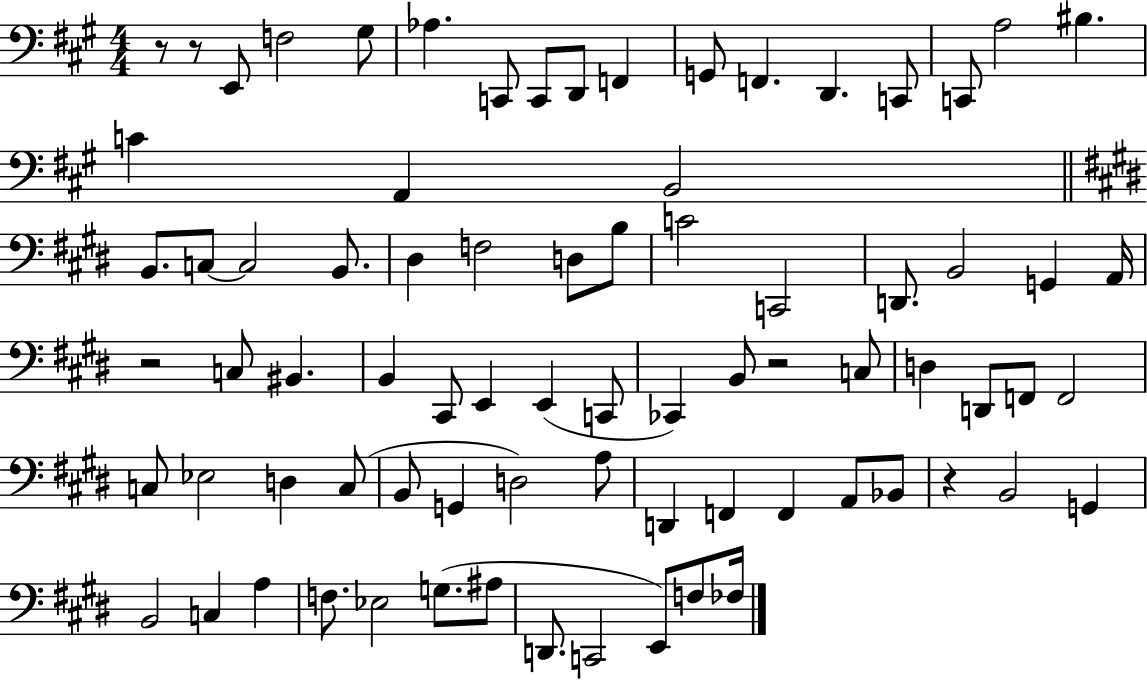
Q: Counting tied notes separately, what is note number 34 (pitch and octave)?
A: B#2